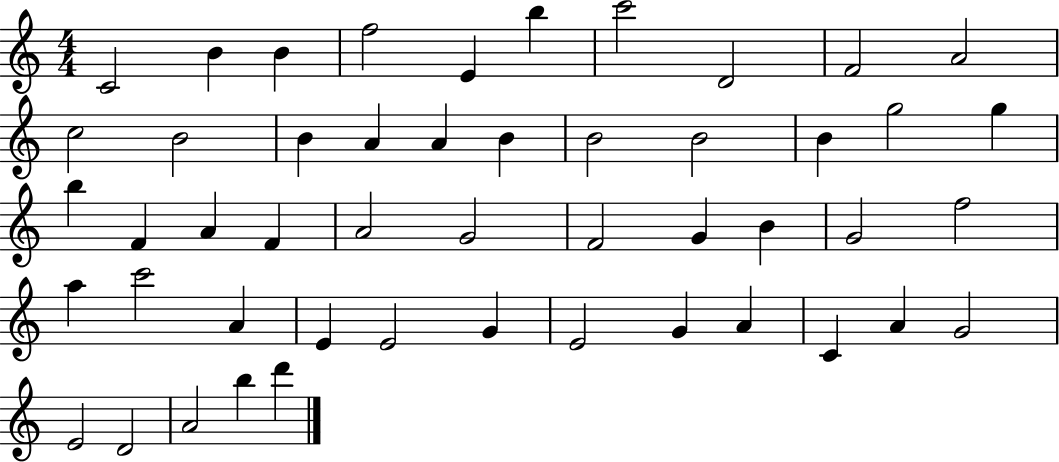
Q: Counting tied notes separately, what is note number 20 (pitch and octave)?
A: G5